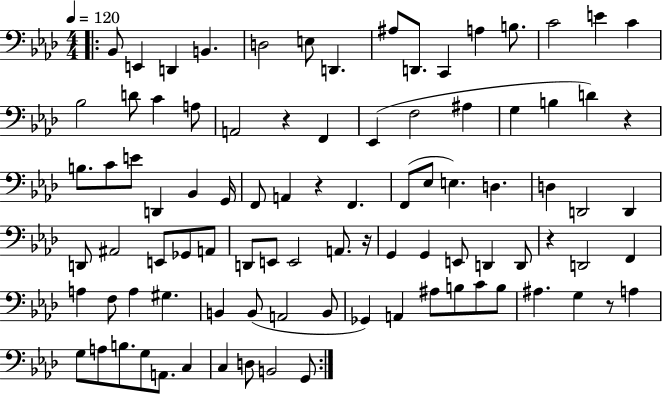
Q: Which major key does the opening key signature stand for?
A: Ab major